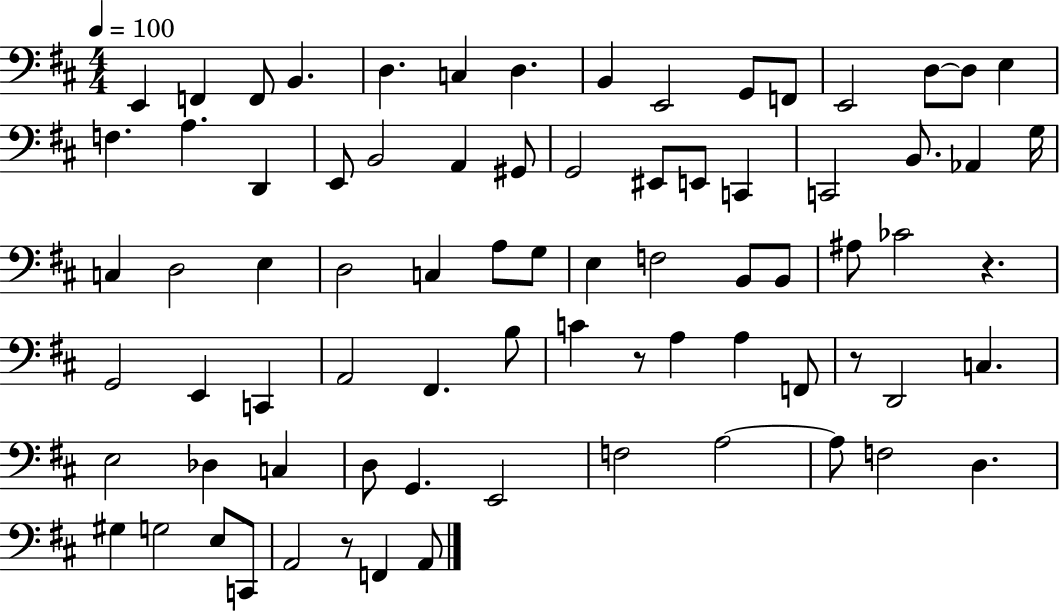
X:1
T:
M:4/4
L:1/8
Q:1/4=100
K:D clef=bass
E,,2 =F,,2 =F,, B,,3 | D,3 =C,2 D,3 | B,,2 E,,4 G,, =F,, | E,,4 D,- D, E,2 |
=F,3 A,3 D,,2 | E,, B,,4 A,,2 ^G,, | G,,4 ^E,, =E,, =C,,2 | =C,,4 B,,3/2 _A,,2 G,/2 |
=C,2 D,4 E,2 | D,4 =C,2 A, G, | E,2 =F,4 B,, B,, | ^A, _C4 z3 |
G,,4 E,,2 =C,,2 | A,,4 F,,3 B, | =C2 z A,2 A,2 =F,, | z D,,4 =C,3 |
E,4 _D,2 =C,2 | D, G,,3 E,,4 | =F,4 A,4- | A, =F,4 D,3 |
^G,2 =G,4 E, =C,, | A,,4 z =F,,2 A,, |]